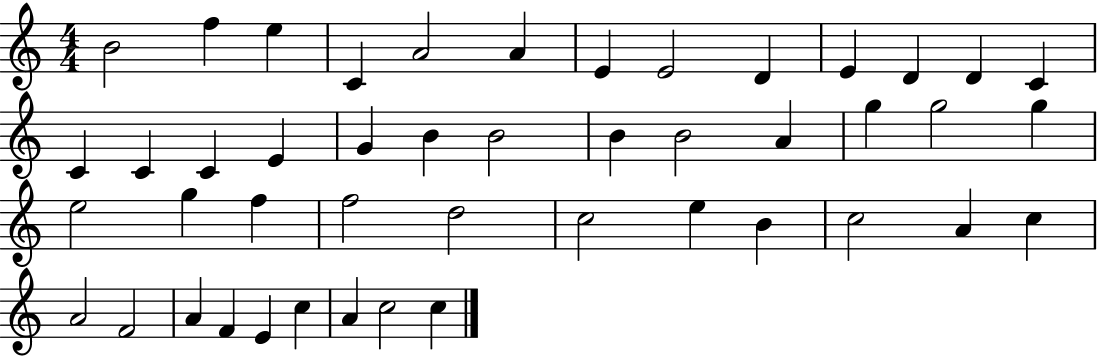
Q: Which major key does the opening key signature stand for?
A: C major